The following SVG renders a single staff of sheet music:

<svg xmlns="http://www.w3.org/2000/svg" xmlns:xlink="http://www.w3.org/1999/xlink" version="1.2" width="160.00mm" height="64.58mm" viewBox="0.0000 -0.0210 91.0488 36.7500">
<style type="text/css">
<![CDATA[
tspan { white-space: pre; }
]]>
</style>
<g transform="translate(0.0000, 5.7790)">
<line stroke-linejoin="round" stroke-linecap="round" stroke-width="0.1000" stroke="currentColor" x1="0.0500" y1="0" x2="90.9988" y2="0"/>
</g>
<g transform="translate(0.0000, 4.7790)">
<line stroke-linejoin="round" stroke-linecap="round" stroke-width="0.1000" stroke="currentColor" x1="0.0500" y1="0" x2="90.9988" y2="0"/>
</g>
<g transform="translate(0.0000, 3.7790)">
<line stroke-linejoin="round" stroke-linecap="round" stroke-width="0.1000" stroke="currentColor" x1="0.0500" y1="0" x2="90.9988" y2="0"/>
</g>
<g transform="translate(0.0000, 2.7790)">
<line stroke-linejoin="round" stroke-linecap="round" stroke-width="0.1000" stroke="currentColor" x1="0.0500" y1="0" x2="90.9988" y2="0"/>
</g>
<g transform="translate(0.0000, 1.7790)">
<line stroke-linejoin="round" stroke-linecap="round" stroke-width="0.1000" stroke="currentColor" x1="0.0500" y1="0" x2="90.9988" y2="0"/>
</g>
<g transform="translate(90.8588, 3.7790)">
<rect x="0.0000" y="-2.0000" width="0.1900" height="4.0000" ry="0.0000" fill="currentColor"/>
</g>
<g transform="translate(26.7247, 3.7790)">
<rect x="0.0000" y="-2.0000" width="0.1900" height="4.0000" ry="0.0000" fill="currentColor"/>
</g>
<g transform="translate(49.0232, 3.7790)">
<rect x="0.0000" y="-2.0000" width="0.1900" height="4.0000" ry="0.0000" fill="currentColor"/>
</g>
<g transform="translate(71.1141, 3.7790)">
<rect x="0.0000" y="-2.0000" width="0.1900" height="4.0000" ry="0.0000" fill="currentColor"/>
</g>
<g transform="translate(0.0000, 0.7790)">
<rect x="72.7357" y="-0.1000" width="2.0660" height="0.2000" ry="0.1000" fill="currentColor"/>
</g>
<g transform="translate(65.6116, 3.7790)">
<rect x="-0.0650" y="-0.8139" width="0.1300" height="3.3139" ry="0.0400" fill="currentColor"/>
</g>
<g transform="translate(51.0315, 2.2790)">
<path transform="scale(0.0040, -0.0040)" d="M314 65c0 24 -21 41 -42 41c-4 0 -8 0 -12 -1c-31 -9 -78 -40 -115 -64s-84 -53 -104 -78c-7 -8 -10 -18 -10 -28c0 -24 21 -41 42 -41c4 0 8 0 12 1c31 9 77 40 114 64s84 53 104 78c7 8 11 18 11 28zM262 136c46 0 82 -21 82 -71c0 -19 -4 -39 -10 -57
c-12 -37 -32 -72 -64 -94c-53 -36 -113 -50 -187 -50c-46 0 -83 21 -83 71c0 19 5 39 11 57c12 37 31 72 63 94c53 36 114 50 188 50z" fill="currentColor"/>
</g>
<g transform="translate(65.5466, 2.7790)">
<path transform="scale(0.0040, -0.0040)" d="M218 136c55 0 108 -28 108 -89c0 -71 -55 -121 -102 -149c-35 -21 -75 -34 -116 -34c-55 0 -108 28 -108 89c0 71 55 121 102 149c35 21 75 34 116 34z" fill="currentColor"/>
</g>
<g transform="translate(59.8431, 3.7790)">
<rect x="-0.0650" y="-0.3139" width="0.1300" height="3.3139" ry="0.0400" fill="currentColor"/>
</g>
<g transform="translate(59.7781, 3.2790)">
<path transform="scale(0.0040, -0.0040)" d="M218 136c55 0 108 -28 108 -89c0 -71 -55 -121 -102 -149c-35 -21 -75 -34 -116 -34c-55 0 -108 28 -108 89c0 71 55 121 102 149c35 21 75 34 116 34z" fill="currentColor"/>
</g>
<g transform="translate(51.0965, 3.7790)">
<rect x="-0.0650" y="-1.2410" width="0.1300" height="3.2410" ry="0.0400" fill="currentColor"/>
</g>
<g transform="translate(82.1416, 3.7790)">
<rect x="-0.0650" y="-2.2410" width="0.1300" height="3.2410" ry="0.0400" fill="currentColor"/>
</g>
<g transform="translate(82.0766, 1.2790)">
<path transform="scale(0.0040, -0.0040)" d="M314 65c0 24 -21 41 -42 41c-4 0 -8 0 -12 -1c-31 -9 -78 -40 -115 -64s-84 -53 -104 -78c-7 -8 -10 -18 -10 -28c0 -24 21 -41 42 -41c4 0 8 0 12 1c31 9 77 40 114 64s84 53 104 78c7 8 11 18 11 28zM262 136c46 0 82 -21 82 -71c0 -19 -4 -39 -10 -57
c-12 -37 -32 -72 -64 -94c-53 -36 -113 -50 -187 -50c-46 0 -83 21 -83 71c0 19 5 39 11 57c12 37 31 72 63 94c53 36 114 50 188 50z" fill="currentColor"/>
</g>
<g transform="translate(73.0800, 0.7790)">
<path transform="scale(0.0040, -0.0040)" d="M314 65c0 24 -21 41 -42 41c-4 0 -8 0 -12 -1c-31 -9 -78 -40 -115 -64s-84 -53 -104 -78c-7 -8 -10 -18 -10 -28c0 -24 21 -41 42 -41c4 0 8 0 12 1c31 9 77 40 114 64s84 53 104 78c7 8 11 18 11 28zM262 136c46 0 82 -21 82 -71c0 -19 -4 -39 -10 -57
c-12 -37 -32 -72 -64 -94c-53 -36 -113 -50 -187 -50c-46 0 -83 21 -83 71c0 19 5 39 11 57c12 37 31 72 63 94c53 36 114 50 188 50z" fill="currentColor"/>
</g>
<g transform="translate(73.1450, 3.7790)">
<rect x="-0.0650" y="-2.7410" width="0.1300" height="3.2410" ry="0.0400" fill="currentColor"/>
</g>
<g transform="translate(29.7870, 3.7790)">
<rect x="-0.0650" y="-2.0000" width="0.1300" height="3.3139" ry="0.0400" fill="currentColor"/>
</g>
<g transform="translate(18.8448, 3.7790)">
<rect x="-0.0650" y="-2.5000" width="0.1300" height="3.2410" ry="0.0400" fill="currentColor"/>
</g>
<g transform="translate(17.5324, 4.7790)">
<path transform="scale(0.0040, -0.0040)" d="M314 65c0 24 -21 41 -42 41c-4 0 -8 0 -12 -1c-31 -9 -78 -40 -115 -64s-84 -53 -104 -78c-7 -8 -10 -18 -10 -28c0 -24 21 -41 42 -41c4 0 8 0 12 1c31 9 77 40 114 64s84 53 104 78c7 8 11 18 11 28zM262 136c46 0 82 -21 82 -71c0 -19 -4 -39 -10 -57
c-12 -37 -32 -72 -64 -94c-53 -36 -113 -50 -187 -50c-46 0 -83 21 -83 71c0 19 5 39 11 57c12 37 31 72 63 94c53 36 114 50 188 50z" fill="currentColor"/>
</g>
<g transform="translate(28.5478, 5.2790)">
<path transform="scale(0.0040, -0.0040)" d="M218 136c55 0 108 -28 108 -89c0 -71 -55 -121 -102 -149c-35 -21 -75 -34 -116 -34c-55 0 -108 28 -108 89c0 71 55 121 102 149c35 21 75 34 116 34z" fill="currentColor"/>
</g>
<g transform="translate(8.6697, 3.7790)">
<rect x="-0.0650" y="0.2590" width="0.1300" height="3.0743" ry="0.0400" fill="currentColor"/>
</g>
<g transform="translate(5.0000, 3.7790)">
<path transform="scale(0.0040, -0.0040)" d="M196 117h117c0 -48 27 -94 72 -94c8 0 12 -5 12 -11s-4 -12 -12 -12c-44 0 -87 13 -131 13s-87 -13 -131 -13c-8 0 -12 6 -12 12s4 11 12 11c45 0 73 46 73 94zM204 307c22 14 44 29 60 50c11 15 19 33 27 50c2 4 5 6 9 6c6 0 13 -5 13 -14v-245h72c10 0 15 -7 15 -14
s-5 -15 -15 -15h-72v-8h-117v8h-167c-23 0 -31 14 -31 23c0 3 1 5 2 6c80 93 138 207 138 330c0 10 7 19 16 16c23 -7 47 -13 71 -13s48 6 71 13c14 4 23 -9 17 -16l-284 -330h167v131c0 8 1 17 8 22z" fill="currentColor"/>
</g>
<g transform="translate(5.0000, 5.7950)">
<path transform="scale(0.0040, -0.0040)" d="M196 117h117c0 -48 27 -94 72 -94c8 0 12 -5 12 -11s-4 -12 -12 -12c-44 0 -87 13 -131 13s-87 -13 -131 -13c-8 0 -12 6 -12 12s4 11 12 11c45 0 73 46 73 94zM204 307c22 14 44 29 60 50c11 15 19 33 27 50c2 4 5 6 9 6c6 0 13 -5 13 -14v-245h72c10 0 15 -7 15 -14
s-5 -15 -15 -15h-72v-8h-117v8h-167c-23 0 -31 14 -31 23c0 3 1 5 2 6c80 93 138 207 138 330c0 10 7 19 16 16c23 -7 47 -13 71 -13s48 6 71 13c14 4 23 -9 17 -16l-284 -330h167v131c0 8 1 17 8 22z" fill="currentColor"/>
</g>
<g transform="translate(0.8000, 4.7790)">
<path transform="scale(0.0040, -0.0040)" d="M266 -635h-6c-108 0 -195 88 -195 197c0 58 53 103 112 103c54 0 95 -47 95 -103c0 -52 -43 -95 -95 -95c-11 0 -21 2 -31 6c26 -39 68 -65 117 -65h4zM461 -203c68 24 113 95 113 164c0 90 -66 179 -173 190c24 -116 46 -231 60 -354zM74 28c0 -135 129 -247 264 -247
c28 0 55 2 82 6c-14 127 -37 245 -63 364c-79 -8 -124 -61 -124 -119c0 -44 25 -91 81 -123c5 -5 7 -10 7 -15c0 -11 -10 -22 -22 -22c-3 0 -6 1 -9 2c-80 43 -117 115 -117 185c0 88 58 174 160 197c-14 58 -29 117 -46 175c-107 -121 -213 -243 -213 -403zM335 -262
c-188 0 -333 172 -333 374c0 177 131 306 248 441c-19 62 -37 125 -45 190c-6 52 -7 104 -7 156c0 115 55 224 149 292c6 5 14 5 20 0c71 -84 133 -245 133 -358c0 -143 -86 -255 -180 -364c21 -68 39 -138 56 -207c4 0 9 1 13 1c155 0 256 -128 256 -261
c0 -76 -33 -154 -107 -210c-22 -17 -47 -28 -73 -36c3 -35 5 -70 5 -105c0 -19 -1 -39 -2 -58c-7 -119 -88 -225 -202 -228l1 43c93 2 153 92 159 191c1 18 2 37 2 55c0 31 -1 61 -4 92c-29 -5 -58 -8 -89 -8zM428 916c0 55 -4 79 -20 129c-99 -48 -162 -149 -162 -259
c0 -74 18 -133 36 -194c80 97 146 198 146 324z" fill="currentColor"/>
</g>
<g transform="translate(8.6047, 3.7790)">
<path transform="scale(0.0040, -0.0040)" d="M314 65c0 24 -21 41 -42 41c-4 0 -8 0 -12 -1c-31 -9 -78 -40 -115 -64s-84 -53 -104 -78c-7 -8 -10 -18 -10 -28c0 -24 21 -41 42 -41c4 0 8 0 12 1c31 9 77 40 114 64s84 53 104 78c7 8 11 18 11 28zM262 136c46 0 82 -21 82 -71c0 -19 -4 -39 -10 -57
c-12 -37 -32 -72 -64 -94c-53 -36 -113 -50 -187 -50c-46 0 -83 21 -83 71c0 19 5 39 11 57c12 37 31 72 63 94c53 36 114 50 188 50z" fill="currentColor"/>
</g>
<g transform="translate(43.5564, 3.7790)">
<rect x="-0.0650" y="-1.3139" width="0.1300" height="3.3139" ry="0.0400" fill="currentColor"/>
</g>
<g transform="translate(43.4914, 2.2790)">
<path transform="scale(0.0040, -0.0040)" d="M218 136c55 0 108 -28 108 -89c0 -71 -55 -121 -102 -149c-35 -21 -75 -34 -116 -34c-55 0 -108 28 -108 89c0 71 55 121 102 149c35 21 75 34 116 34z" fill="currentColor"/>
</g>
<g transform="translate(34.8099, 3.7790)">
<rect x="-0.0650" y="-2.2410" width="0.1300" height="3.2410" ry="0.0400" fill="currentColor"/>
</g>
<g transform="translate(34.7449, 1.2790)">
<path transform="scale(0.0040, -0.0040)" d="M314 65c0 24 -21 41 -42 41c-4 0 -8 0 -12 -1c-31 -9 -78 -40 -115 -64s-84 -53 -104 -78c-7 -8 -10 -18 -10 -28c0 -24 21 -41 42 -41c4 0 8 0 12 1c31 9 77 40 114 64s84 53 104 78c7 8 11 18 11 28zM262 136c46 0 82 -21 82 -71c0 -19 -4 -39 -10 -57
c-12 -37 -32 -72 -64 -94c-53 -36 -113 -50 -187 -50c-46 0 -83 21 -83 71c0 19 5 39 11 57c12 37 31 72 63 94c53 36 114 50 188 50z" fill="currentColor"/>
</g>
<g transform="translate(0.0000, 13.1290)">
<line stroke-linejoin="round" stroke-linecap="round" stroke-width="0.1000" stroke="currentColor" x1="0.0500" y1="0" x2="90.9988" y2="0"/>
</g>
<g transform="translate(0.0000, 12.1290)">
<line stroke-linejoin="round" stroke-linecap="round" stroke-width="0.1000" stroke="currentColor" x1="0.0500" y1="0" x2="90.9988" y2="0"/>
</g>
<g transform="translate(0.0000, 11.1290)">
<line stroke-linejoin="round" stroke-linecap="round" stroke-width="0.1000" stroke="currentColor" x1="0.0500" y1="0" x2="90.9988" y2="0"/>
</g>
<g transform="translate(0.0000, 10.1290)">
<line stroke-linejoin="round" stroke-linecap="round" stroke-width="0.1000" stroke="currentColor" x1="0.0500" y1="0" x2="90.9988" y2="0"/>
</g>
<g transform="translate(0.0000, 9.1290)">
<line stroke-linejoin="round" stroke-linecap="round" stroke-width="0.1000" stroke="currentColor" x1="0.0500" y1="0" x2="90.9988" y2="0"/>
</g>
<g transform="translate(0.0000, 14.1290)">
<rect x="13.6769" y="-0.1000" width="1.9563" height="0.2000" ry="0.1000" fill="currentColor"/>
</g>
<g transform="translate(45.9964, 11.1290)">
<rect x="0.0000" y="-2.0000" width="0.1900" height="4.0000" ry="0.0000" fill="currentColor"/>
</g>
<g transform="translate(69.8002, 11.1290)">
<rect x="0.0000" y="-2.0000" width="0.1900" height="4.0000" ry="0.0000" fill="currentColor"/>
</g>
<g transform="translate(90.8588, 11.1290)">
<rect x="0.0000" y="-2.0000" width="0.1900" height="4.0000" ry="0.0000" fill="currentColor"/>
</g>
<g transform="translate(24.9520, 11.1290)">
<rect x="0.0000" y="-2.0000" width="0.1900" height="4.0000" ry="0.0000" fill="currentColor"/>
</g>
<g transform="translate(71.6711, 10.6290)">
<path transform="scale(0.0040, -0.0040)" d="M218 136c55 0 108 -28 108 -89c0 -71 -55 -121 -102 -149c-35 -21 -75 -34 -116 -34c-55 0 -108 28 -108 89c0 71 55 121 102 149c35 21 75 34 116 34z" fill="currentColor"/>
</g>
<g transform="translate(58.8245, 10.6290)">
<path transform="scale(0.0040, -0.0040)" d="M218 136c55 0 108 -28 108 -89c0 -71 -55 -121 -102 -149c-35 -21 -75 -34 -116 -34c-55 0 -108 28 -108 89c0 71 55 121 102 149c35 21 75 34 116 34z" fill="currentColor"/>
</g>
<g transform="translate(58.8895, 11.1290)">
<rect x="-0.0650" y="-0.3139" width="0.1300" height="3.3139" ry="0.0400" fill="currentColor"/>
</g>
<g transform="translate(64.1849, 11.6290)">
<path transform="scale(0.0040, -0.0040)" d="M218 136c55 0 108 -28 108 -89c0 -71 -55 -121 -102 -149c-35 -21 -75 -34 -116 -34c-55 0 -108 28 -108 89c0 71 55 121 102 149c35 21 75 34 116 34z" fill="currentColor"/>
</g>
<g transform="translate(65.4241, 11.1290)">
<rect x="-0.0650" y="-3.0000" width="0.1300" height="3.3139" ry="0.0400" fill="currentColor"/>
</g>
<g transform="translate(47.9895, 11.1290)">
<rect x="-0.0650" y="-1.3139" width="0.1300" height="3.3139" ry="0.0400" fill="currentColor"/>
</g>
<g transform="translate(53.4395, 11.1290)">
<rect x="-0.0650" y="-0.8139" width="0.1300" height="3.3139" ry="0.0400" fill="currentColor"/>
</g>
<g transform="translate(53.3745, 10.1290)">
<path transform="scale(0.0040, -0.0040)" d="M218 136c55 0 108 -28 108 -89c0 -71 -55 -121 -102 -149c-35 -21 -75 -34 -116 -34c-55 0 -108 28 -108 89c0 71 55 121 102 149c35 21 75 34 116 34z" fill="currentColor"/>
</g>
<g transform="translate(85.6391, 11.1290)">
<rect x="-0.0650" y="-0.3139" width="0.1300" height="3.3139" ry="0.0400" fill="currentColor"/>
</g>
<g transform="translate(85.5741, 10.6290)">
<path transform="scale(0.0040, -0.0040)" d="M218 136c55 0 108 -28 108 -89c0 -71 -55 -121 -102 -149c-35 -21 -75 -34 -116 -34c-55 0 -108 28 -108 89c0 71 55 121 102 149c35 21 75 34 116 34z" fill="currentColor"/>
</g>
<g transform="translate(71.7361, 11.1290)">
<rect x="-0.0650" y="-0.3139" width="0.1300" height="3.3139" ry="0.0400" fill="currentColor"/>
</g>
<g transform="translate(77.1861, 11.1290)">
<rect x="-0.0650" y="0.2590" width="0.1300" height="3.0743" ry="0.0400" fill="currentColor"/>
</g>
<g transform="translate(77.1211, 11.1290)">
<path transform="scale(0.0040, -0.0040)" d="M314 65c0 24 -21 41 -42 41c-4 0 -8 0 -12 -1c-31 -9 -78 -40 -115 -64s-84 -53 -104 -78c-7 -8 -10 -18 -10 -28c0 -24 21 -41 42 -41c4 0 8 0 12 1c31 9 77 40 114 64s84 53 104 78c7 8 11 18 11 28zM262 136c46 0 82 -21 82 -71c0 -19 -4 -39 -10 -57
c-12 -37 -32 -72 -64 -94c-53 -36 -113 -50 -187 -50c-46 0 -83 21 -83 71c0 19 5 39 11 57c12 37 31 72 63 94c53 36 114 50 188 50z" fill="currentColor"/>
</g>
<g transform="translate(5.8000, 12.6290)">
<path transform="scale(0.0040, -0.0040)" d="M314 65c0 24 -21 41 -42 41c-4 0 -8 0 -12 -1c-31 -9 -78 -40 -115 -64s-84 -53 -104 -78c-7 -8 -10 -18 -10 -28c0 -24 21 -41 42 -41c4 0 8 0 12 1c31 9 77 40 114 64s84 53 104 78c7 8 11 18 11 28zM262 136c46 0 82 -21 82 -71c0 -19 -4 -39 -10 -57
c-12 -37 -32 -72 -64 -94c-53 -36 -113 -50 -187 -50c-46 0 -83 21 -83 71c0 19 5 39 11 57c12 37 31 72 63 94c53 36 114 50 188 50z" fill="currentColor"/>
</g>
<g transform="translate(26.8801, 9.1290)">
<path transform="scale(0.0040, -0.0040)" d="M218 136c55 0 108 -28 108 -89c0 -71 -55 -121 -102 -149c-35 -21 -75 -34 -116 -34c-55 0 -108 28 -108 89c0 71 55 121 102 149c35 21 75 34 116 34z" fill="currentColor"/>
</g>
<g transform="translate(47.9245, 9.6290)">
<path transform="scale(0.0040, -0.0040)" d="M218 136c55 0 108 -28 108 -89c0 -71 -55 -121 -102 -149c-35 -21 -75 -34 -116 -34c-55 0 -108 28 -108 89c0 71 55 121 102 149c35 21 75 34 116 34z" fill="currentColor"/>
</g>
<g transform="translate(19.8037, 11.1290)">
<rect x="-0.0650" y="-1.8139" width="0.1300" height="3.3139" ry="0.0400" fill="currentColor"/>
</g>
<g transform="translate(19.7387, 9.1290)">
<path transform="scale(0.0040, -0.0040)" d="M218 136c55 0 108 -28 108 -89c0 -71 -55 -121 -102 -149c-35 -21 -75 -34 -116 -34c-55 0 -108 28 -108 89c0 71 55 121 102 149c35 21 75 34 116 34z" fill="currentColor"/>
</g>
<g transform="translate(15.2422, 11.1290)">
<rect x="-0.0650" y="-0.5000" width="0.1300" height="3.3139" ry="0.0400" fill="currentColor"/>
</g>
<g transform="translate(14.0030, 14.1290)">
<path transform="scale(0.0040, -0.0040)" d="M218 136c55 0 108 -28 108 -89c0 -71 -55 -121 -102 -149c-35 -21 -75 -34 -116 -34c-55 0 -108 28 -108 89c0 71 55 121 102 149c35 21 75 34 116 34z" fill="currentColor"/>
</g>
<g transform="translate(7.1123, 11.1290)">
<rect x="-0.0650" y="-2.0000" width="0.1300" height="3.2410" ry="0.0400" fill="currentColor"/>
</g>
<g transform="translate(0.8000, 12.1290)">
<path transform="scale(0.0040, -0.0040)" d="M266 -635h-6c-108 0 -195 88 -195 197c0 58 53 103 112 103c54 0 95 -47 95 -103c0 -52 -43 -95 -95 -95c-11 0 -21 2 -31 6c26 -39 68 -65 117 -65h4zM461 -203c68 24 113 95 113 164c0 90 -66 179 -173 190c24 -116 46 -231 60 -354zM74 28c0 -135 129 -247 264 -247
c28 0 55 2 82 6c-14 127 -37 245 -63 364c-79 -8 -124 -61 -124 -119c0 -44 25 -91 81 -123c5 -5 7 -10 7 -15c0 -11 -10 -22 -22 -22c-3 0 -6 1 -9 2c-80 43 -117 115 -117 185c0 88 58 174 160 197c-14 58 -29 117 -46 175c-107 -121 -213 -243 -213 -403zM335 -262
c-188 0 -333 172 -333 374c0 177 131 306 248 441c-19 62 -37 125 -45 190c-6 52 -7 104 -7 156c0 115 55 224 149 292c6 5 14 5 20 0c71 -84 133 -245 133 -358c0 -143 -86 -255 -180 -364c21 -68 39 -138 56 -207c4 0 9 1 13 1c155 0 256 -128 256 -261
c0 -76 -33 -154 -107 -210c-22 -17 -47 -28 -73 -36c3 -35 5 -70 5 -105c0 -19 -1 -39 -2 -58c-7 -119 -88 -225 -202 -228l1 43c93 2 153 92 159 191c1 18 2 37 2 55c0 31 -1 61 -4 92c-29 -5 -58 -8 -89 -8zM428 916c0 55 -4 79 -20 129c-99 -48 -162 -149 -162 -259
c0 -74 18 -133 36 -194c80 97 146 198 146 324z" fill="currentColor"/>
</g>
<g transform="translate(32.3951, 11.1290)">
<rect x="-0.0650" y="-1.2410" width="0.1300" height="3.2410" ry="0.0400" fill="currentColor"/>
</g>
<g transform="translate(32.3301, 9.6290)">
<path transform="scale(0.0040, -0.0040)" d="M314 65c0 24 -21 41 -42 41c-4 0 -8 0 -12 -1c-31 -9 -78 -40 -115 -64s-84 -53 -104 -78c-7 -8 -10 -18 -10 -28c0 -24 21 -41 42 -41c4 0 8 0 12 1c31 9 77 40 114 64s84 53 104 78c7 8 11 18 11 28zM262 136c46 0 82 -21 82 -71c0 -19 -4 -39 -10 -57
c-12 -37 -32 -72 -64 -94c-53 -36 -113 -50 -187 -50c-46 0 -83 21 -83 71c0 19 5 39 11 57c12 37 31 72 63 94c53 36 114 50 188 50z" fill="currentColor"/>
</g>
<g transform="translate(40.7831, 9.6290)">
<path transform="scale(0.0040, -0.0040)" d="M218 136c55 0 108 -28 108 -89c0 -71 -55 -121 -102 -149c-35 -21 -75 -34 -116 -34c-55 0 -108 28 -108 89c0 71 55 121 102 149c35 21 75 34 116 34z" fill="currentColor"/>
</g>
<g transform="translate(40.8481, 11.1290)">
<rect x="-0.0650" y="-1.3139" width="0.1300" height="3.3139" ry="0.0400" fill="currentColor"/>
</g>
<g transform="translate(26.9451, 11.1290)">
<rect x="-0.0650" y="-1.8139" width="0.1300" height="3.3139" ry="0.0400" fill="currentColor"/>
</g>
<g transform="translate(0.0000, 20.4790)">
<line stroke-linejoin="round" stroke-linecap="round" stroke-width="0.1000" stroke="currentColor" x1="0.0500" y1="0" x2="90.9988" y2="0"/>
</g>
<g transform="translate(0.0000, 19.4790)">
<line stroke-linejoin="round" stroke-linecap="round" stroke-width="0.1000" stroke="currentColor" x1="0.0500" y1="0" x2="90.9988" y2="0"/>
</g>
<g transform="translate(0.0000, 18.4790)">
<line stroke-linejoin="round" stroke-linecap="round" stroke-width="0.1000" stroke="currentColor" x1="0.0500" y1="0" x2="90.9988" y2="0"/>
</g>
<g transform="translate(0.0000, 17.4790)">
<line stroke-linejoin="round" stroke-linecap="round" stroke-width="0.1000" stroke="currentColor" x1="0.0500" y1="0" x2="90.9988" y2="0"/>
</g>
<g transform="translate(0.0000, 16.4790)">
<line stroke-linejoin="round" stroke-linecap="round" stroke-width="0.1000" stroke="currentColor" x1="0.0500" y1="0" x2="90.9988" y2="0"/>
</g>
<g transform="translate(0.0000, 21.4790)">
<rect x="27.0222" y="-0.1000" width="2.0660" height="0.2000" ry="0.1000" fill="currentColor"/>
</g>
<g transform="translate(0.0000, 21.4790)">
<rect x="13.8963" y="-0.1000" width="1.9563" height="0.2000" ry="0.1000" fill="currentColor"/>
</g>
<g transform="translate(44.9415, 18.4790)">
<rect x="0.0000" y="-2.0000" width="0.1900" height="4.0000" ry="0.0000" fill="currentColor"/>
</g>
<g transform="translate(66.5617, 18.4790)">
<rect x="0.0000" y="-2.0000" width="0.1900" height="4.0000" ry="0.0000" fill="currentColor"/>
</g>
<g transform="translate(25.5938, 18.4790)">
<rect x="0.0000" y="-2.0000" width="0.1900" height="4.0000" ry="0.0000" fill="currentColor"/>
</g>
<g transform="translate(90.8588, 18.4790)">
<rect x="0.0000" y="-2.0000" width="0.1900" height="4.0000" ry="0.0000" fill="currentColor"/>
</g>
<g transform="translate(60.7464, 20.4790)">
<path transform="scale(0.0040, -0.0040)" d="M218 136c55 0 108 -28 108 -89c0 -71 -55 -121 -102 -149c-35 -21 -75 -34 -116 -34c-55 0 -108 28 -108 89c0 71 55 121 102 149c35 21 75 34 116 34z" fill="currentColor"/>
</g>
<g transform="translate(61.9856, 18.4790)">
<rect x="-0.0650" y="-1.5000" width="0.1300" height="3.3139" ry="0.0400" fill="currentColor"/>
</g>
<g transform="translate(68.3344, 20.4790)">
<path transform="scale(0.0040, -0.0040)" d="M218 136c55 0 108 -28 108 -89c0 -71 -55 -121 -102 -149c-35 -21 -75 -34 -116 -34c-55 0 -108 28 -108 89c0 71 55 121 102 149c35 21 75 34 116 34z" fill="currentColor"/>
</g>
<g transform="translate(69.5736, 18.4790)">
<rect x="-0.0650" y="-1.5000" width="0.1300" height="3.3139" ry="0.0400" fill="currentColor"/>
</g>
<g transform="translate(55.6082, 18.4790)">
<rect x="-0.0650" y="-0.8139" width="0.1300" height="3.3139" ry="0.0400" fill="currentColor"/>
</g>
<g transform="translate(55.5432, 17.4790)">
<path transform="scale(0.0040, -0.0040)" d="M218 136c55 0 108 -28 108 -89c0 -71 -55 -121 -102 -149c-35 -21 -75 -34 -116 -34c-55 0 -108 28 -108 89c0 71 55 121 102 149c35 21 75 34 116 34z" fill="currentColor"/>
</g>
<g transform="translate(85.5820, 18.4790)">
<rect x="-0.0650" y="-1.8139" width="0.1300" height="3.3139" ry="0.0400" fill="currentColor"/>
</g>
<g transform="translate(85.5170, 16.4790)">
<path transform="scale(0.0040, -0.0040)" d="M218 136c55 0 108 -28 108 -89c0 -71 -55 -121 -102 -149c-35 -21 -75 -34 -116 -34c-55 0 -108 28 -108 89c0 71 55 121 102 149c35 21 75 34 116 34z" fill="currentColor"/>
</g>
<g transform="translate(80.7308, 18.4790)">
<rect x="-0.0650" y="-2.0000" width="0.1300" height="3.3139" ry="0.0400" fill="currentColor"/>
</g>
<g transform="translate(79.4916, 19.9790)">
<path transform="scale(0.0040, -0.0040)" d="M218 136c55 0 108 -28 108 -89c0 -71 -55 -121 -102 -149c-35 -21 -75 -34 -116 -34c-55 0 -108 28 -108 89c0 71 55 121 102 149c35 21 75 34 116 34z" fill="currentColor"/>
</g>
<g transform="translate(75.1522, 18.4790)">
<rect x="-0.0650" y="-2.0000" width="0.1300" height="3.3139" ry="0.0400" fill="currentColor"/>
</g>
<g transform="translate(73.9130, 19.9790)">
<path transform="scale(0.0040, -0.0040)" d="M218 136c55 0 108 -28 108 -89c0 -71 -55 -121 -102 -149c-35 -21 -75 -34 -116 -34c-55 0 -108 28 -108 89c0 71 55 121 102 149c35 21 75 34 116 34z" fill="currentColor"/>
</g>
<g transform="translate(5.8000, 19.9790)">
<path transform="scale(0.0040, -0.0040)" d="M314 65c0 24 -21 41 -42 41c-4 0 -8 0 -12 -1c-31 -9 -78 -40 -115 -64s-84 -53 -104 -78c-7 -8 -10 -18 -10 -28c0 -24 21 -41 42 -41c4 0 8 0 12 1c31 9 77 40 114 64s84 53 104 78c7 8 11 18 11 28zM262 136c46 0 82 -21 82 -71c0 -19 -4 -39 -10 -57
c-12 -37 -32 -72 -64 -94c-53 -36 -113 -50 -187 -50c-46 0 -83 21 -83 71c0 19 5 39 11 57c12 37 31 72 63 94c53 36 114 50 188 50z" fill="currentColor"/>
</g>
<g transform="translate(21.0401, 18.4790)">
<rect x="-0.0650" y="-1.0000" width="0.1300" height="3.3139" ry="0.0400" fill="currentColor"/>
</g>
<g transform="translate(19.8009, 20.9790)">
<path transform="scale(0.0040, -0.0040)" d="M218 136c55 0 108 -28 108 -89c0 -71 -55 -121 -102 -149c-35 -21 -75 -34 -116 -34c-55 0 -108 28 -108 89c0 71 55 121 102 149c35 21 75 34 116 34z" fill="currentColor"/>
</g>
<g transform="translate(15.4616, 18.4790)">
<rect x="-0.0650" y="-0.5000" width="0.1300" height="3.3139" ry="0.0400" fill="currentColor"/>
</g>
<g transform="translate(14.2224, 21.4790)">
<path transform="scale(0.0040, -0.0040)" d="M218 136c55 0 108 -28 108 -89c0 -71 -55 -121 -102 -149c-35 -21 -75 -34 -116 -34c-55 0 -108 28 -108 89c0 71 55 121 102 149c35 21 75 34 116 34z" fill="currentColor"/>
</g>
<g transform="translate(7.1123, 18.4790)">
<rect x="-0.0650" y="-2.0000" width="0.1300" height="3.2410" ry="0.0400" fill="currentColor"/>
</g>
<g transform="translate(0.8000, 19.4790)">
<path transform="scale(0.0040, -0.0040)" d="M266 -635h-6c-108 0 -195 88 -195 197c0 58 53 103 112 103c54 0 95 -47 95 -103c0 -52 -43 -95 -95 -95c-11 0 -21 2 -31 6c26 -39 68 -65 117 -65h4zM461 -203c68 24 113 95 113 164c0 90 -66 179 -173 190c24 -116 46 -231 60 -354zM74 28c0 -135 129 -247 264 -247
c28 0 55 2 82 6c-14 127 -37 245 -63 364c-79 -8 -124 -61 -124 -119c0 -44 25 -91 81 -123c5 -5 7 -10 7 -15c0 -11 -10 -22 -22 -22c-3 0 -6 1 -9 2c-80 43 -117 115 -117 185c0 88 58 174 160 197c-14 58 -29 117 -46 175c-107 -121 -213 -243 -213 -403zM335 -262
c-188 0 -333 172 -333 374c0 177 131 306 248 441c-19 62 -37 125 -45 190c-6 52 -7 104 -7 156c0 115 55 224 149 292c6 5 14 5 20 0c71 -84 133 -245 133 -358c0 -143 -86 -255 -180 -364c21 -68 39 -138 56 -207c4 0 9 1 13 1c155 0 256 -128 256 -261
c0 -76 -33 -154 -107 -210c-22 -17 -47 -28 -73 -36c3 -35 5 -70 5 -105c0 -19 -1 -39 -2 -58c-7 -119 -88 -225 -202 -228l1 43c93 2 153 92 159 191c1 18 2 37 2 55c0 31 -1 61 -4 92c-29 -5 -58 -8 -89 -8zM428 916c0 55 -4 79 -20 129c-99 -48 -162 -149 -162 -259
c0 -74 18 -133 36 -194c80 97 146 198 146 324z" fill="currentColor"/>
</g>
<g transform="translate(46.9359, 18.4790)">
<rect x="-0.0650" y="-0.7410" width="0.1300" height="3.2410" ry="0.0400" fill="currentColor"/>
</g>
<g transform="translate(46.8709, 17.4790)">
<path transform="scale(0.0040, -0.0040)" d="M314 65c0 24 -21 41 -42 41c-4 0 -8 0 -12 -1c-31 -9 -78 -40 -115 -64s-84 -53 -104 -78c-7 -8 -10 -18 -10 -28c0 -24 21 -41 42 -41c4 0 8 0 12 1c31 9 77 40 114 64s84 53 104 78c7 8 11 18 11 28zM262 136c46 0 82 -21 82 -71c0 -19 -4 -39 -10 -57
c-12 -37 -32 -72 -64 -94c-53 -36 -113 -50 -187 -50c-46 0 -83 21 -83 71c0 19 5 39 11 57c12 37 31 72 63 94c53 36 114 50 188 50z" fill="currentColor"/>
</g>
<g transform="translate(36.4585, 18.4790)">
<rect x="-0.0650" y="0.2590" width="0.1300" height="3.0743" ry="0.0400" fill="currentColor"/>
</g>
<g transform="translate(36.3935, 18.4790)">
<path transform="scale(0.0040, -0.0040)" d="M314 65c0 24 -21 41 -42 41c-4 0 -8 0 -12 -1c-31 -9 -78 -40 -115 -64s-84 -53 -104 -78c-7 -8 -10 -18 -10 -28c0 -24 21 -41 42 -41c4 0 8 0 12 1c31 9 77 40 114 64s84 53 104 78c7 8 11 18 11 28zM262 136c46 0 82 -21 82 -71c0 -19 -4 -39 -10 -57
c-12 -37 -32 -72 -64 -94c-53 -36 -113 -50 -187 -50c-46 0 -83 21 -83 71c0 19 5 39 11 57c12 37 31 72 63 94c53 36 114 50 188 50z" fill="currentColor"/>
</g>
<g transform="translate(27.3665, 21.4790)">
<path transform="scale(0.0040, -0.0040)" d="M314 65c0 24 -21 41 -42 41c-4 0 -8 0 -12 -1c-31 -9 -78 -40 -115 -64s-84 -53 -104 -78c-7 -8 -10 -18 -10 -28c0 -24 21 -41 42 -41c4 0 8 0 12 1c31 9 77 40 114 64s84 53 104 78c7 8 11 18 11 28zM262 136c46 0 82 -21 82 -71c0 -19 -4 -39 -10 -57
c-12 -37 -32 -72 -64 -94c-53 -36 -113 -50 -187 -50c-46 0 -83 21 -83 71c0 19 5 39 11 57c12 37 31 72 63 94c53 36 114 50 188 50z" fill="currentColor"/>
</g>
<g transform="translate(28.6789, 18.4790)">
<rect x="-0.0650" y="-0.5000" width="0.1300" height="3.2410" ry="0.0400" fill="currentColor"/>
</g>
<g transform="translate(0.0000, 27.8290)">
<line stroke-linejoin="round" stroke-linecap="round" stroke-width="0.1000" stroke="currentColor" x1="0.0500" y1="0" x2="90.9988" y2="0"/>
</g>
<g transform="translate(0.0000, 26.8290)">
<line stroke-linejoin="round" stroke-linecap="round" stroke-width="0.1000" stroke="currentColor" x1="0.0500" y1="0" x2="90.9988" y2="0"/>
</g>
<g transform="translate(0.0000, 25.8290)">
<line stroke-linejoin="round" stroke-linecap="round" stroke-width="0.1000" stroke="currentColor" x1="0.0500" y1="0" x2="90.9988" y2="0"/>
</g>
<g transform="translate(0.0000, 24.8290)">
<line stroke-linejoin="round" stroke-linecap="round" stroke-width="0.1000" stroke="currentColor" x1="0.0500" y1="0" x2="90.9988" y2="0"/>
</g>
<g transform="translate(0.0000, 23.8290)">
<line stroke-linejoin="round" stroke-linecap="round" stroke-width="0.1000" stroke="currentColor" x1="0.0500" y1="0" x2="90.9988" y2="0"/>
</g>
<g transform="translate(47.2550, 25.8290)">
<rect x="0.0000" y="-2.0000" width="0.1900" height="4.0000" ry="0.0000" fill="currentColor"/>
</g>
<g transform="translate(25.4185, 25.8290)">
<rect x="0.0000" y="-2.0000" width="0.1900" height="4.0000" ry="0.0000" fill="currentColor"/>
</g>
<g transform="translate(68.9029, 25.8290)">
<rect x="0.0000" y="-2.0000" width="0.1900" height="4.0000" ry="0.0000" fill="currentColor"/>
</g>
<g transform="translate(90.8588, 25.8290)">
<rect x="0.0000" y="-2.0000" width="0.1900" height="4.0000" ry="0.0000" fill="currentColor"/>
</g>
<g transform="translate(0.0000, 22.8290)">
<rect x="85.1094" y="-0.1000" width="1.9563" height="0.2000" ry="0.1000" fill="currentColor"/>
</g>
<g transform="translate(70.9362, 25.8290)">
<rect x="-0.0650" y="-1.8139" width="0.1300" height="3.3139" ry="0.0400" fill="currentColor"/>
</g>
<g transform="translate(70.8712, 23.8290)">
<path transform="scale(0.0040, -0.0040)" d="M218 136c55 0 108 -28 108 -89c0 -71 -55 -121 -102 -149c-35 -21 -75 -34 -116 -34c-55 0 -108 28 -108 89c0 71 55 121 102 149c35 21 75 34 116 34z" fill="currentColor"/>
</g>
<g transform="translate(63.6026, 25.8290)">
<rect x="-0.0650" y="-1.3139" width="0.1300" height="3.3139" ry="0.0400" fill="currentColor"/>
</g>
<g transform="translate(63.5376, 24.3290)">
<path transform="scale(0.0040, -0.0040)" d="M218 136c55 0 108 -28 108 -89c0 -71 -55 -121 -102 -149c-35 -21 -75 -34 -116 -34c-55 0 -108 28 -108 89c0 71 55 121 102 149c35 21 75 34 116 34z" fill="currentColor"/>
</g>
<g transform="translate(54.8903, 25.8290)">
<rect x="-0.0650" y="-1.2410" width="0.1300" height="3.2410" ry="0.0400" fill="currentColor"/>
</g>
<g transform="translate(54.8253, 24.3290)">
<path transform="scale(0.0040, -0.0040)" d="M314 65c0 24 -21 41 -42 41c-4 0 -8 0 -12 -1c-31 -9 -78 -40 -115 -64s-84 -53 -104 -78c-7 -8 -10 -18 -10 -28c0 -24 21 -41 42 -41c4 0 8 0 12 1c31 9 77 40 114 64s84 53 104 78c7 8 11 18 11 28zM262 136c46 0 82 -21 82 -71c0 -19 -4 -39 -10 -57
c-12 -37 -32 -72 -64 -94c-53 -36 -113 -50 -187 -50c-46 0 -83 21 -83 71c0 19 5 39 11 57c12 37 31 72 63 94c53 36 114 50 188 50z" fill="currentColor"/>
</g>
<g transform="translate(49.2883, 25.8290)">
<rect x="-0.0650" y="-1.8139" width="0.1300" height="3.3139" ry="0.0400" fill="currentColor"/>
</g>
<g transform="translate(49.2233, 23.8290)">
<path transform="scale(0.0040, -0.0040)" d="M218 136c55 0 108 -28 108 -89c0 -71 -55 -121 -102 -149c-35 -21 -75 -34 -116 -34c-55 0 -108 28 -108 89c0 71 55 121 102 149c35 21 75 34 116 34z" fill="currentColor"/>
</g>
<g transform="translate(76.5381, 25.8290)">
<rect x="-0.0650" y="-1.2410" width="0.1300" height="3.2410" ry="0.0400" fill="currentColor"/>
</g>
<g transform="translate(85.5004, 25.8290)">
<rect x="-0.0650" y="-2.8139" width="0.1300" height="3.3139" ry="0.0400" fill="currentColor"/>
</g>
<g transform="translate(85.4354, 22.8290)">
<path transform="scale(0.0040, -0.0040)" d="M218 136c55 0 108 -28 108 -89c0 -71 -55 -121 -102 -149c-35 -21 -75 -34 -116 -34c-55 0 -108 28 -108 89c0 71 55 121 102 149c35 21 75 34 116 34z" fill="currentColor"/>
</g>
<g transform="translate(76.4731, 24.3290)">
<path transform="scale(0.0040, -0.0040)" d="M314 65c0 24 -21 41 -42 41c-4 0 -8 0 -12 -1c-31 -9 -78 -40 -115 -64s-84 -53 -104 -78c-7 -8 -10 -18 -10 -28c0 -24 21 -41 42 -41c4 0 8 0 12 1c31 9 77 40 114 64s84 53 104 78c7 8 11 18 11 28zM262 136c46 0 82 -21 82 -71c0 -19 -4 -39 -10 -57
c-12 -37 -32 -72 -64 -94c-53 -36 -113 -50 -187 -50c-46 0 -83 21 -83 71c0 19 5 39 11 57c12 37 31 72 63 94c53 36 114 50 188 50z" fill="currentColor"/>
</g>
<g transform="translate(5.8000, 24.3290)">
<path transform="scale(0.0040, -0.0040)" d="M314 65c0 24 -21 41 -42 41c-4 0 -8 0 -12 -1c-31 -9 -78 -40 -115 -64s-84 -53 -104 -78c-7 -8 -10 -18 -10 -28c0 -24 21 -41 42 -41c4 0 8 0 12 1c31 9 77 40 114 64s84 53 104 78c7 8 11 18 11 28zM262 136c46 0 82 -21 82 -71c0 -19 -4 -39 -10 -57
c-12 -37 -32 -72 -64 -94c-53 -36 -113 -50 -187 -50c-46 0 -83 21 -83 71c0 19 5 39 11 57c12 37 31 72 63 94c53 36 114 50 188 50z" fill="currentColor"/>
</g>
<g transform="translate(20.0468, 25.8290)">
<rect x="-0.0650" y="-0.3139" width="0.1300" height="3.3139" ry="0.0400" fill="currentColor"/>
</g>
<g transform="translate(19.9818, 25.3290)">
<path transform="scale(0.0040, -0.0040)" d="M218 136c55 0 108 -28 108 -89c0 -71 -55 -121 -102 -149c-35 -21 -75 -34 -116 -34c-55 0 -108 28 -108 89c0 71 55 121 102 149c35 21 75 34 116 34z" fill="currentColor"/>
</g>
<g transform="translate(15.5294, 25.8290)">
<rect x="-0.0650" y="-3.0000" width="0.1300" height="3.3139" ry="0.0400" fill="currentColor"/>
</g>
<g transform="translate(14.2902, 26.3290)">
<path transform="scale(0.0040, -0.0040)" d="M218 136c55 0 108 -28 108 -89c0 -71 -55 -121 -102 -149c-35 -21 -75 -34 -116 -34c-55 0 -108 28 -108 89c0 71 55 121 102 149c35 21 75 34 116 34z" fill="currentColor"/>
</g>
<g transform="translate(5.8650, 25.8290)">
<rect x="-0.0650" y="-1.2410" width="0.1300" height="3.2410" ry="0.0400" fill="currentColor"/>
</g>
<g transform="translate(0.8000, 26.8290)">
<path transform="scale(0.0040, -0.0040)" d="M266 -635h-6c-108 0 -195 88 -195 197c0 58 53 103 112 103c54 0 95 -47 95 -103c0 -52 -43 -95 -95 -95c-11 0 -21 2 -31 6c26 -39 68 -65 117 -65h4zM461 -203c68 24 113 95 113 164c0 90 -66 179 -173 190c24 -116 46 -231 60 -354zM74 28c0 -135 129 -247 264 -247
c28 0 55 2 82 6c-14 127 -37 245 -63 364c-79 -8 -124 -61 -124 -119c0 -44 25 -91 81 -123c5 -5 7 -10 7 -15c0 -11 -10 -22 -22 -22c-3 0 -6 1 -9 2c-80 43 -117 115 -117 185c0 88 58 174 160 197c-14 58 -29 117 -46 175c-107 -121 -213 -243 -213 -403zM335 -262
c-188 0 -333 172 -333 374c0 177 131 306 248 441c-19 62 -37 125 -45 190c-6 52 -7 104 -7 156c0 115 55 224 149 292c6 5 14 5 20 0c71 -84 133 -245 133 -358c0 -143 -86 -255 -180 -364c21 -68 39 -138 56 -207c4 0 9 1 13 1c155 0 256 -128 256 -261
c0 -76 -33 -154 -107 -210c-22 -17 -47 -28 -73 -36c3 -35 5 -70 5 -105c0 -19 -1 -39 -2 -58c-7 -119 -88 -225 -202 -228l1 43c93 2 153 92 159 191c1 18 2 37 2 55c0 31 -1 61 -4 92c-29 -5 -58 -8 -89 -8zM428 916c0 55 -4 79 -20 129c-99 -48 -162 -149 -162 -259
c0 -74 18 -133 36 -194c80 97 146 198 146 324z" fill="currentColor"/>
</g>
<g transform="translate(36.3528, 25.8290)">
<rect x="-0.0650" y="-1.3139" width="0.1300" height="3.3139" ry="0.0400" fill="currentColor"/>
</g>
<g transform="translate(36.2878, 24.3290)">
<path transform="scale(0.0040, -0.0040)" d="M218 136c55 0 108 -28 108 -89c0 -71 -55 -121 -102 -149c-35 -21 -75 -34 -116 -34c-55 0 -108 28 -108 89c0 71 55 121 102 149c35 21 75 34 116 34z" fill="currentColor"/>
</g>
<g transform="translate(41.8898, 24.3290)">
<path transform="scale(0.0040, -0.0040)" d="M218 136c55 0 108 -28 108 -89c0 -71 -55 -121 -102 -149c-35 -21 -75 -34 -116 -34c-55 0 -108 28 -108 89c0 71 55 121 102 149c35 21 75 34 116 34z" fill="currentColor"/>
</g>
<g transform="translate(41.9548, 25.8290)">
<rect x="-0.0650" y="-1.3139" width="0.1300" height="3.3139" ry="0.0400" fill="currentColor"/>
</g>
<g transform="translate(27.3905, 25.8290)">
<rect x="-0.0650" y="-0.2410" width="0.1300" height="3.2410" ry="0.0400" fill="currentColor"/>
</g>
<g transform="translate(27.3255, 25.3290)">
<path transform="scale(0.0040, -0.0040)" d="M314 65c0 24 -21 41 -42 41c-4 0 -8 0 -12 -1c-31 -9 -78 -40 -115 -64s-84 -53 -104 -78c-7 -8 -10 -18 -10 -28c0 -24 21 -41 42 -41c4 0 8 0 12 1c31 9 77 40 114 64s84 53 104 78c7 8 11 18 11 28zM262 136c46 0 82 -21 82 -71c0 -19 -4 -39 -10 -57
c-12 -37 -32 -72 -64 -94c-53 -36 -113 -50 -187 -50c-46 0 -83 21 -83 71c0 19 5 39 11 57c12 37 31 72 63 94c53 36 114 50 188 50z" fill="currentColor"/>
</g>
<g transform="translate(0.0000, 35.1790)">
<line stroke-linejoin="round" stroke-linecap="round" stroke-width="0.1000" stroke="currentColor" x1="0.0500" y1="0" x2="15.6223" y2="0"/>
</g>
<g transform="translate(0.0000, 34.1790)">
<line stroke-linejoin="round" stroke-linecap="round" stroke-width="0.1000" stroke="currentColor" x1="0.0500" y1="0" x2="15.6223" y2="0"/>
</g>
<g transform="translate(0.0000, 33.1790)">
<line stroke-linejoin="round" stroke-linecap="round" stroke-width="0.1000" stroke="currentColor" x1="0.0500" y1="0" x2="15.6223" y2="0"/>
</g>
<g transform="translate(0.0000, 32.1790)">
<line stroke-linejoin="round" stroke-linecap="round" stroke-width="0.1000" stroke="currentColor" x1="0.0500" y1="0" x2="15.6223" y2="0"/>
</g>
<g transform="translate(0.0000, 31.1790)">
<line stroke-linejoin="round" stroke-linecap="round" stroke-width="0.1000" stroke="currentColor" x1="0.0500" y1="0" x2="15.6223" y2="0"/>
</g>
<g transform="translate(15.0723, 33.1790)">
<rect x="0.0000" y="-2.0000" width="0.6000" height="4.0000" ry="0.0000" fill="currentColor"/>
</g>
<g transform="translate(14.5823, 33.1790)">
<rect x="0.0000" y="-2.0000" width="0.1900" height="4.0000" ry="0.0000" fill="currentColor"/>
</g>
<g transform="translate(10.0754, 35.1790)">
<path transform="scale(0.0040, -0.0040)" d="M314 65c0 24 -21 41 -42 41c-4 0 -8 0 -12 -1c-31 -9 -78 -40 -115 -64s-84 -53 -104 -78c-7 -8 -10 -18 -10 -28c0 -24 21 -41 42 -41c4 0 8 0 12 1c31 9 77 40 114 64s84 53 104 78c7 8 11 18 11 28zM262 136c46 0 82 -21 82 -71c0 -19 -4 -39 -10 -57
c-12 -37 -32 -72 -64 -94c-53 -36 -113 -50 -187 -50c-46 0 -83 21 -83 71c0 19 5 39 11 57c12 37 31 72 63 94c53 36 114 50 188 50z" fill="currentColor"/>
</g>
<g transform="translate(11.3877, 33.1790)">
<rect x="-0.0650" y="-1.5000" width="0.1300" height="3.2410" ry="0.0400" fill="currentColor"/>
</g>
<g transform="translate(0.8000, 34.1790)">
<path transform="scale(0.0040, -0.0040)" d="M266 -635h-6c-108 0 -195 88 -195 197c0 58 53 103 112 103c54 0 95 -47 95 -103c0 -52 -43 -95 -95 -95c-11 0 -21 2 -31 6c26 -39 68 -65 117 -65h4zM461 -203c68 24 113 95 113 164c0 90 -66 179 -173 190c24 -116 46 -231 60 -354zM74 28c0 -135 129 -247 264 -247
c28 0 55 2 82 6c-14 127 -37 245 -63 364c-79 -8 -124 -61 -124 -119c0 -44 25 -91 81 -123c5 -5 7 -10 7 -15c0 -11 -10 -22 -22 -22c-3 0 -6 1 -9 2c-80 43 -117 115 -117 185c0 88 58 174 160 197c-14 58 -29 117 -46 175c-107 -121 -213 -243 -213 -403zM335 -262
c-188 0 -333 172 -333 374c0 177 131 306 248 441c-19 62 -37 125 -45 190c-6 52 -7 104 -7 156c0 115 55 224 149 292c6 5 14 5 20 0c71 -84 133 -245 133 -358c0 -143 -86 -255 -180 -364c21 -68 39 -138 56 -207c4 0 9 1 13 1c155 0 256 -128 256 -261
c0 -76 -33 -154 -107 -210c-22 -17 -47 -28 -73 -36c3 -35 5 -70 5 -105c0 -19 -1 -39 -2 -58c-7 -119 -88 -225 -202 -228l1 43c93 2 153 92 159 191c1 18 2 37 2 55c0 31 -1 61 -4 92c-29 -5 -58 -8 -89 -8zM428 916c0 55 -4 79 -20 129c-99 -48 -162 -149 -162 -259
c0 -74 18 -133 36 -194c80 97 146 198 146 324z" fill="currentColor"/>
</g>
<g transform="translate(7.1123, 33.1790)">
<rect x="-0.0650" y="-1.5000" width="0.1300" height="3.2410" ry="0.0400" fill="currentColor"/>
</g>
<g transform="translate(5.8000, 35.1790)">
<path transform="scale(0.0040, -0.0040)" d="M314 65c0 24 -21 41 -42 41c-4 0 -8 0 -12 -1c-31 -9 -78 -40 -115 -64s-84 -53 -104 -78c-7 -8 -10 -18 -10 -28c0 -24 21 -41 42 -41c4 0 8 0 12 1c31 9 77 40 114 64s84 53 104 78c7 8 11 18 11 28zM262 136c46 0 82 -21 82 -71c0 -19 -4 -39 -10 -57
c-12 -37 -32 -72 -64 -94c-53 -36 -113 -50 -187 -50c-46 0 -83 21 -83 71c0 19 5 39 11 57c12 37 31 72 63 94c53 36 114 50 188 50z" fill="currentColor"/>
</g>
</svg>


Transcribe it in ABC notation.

X:1
T:
M:4/4
L:1/8
K:C
B4 G4 | F2 g4 e2 | e4 c2 d2 | a4 g4 |
F4 C2 f2 | f2 e4 e2 | e2 d2 c2 A2 | c2 B4 c2 |
F4 C2 D2 | C4 B4 | d4 d2 E2 | E2 F2 F2 f2 |
e4 A2 c2 | c4 e2 e2 | f2 e4 e2 | f2 e4 a2 |
E4 E4 |]